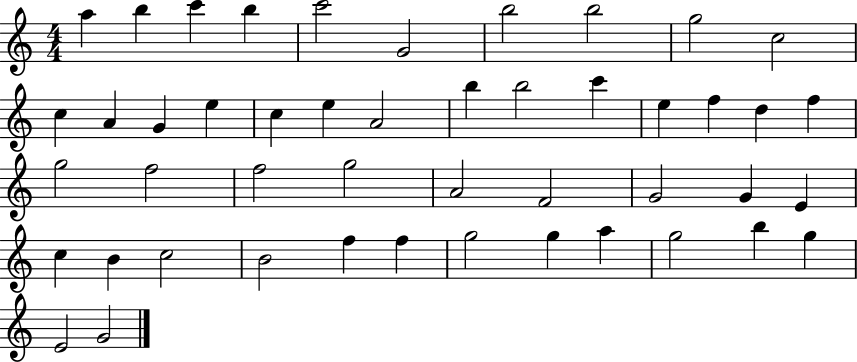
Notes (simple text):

A5/q B5/q C6/q B5/q C6/h G4/h B5/h B5/h G5/h C5/h C5/q A4/q G4/q E5/q C5/q E5/q A4/h B5/q B5/h C6/q E5/q F5/q D5/q F5/q G5/h F5/h F5/h G5/h A4/h F4/h G4/h G4/q E4/q C5/q B4/q C5/h B4/h F5/q F5/q G5/h G5/q A5/q G5/h B5/q G5/q E4/h G4/h